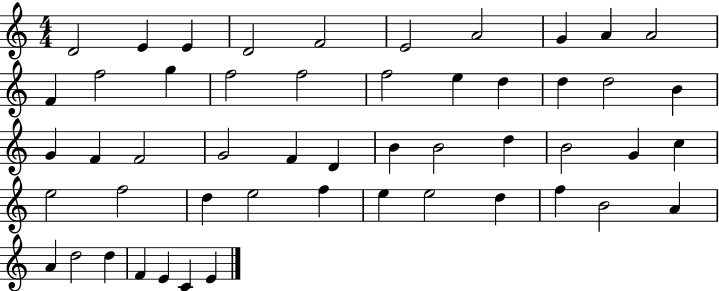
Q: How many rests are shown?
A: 0